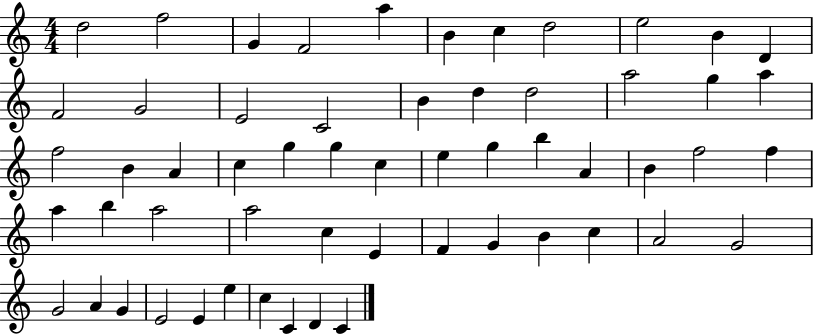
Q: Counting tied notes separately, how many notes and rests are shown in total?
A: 57